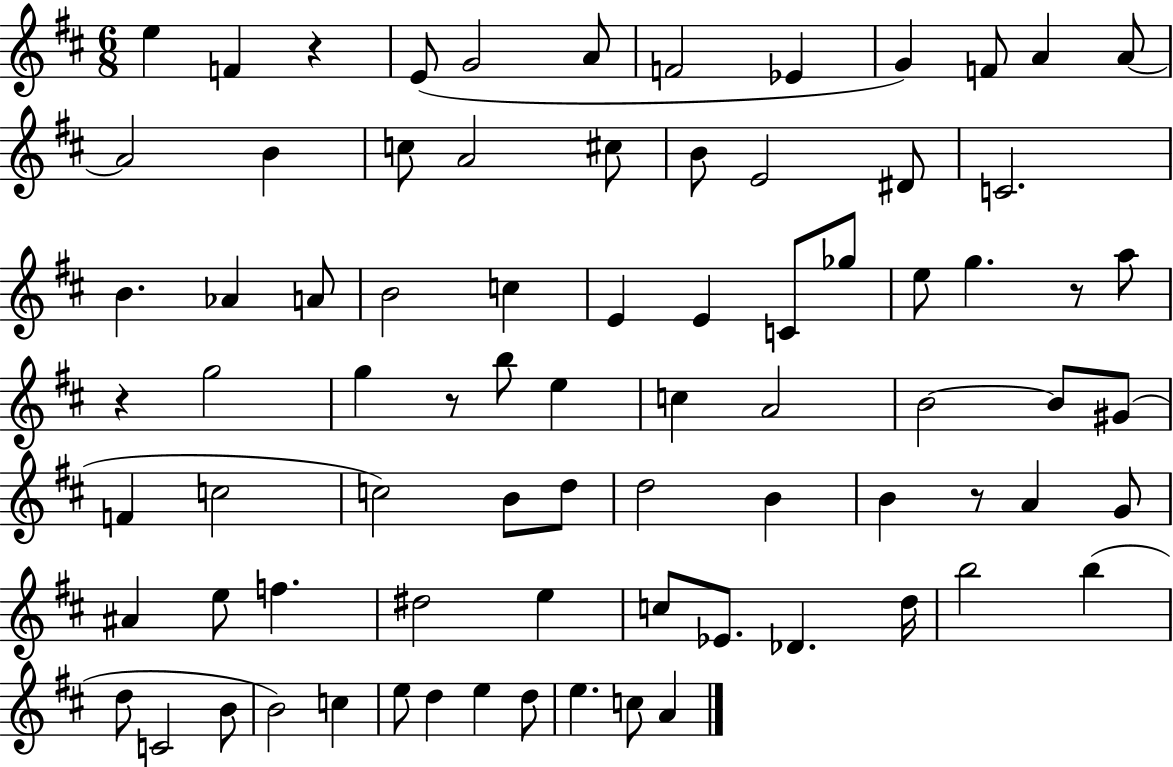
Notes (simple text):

E5/q F4/q R/q E4/e G4/h A4/e F4/h Eb4/q G4/q F4/e A4/q A4/e A4/h B4/q C5/e A4/h C#5/e B4/e E4/h D#4/e C4/h. B4/q. Ab4/q A4/e B4/h C5/q E4/q E4/q C4/e Gb5/e E5/e G5/q. R/e A5/e R/q G5/h G5/q R/e B5/e E5/q C5/q A4/h B4/h B4/e G#4/e F4/q C5/h C5/h B4/e D5/e D5/h B4/q B4/q R/e A4/q G4/e A#4/q E5/e F5/q. D#5/h E5/q C5/e Eb4/e. Db4/q. D5/s B5/h B5/q D5/e C4/h B4/e B4/h C5/q E5/e D5/q E5/q D5/e E5/q. C5/e A4/q